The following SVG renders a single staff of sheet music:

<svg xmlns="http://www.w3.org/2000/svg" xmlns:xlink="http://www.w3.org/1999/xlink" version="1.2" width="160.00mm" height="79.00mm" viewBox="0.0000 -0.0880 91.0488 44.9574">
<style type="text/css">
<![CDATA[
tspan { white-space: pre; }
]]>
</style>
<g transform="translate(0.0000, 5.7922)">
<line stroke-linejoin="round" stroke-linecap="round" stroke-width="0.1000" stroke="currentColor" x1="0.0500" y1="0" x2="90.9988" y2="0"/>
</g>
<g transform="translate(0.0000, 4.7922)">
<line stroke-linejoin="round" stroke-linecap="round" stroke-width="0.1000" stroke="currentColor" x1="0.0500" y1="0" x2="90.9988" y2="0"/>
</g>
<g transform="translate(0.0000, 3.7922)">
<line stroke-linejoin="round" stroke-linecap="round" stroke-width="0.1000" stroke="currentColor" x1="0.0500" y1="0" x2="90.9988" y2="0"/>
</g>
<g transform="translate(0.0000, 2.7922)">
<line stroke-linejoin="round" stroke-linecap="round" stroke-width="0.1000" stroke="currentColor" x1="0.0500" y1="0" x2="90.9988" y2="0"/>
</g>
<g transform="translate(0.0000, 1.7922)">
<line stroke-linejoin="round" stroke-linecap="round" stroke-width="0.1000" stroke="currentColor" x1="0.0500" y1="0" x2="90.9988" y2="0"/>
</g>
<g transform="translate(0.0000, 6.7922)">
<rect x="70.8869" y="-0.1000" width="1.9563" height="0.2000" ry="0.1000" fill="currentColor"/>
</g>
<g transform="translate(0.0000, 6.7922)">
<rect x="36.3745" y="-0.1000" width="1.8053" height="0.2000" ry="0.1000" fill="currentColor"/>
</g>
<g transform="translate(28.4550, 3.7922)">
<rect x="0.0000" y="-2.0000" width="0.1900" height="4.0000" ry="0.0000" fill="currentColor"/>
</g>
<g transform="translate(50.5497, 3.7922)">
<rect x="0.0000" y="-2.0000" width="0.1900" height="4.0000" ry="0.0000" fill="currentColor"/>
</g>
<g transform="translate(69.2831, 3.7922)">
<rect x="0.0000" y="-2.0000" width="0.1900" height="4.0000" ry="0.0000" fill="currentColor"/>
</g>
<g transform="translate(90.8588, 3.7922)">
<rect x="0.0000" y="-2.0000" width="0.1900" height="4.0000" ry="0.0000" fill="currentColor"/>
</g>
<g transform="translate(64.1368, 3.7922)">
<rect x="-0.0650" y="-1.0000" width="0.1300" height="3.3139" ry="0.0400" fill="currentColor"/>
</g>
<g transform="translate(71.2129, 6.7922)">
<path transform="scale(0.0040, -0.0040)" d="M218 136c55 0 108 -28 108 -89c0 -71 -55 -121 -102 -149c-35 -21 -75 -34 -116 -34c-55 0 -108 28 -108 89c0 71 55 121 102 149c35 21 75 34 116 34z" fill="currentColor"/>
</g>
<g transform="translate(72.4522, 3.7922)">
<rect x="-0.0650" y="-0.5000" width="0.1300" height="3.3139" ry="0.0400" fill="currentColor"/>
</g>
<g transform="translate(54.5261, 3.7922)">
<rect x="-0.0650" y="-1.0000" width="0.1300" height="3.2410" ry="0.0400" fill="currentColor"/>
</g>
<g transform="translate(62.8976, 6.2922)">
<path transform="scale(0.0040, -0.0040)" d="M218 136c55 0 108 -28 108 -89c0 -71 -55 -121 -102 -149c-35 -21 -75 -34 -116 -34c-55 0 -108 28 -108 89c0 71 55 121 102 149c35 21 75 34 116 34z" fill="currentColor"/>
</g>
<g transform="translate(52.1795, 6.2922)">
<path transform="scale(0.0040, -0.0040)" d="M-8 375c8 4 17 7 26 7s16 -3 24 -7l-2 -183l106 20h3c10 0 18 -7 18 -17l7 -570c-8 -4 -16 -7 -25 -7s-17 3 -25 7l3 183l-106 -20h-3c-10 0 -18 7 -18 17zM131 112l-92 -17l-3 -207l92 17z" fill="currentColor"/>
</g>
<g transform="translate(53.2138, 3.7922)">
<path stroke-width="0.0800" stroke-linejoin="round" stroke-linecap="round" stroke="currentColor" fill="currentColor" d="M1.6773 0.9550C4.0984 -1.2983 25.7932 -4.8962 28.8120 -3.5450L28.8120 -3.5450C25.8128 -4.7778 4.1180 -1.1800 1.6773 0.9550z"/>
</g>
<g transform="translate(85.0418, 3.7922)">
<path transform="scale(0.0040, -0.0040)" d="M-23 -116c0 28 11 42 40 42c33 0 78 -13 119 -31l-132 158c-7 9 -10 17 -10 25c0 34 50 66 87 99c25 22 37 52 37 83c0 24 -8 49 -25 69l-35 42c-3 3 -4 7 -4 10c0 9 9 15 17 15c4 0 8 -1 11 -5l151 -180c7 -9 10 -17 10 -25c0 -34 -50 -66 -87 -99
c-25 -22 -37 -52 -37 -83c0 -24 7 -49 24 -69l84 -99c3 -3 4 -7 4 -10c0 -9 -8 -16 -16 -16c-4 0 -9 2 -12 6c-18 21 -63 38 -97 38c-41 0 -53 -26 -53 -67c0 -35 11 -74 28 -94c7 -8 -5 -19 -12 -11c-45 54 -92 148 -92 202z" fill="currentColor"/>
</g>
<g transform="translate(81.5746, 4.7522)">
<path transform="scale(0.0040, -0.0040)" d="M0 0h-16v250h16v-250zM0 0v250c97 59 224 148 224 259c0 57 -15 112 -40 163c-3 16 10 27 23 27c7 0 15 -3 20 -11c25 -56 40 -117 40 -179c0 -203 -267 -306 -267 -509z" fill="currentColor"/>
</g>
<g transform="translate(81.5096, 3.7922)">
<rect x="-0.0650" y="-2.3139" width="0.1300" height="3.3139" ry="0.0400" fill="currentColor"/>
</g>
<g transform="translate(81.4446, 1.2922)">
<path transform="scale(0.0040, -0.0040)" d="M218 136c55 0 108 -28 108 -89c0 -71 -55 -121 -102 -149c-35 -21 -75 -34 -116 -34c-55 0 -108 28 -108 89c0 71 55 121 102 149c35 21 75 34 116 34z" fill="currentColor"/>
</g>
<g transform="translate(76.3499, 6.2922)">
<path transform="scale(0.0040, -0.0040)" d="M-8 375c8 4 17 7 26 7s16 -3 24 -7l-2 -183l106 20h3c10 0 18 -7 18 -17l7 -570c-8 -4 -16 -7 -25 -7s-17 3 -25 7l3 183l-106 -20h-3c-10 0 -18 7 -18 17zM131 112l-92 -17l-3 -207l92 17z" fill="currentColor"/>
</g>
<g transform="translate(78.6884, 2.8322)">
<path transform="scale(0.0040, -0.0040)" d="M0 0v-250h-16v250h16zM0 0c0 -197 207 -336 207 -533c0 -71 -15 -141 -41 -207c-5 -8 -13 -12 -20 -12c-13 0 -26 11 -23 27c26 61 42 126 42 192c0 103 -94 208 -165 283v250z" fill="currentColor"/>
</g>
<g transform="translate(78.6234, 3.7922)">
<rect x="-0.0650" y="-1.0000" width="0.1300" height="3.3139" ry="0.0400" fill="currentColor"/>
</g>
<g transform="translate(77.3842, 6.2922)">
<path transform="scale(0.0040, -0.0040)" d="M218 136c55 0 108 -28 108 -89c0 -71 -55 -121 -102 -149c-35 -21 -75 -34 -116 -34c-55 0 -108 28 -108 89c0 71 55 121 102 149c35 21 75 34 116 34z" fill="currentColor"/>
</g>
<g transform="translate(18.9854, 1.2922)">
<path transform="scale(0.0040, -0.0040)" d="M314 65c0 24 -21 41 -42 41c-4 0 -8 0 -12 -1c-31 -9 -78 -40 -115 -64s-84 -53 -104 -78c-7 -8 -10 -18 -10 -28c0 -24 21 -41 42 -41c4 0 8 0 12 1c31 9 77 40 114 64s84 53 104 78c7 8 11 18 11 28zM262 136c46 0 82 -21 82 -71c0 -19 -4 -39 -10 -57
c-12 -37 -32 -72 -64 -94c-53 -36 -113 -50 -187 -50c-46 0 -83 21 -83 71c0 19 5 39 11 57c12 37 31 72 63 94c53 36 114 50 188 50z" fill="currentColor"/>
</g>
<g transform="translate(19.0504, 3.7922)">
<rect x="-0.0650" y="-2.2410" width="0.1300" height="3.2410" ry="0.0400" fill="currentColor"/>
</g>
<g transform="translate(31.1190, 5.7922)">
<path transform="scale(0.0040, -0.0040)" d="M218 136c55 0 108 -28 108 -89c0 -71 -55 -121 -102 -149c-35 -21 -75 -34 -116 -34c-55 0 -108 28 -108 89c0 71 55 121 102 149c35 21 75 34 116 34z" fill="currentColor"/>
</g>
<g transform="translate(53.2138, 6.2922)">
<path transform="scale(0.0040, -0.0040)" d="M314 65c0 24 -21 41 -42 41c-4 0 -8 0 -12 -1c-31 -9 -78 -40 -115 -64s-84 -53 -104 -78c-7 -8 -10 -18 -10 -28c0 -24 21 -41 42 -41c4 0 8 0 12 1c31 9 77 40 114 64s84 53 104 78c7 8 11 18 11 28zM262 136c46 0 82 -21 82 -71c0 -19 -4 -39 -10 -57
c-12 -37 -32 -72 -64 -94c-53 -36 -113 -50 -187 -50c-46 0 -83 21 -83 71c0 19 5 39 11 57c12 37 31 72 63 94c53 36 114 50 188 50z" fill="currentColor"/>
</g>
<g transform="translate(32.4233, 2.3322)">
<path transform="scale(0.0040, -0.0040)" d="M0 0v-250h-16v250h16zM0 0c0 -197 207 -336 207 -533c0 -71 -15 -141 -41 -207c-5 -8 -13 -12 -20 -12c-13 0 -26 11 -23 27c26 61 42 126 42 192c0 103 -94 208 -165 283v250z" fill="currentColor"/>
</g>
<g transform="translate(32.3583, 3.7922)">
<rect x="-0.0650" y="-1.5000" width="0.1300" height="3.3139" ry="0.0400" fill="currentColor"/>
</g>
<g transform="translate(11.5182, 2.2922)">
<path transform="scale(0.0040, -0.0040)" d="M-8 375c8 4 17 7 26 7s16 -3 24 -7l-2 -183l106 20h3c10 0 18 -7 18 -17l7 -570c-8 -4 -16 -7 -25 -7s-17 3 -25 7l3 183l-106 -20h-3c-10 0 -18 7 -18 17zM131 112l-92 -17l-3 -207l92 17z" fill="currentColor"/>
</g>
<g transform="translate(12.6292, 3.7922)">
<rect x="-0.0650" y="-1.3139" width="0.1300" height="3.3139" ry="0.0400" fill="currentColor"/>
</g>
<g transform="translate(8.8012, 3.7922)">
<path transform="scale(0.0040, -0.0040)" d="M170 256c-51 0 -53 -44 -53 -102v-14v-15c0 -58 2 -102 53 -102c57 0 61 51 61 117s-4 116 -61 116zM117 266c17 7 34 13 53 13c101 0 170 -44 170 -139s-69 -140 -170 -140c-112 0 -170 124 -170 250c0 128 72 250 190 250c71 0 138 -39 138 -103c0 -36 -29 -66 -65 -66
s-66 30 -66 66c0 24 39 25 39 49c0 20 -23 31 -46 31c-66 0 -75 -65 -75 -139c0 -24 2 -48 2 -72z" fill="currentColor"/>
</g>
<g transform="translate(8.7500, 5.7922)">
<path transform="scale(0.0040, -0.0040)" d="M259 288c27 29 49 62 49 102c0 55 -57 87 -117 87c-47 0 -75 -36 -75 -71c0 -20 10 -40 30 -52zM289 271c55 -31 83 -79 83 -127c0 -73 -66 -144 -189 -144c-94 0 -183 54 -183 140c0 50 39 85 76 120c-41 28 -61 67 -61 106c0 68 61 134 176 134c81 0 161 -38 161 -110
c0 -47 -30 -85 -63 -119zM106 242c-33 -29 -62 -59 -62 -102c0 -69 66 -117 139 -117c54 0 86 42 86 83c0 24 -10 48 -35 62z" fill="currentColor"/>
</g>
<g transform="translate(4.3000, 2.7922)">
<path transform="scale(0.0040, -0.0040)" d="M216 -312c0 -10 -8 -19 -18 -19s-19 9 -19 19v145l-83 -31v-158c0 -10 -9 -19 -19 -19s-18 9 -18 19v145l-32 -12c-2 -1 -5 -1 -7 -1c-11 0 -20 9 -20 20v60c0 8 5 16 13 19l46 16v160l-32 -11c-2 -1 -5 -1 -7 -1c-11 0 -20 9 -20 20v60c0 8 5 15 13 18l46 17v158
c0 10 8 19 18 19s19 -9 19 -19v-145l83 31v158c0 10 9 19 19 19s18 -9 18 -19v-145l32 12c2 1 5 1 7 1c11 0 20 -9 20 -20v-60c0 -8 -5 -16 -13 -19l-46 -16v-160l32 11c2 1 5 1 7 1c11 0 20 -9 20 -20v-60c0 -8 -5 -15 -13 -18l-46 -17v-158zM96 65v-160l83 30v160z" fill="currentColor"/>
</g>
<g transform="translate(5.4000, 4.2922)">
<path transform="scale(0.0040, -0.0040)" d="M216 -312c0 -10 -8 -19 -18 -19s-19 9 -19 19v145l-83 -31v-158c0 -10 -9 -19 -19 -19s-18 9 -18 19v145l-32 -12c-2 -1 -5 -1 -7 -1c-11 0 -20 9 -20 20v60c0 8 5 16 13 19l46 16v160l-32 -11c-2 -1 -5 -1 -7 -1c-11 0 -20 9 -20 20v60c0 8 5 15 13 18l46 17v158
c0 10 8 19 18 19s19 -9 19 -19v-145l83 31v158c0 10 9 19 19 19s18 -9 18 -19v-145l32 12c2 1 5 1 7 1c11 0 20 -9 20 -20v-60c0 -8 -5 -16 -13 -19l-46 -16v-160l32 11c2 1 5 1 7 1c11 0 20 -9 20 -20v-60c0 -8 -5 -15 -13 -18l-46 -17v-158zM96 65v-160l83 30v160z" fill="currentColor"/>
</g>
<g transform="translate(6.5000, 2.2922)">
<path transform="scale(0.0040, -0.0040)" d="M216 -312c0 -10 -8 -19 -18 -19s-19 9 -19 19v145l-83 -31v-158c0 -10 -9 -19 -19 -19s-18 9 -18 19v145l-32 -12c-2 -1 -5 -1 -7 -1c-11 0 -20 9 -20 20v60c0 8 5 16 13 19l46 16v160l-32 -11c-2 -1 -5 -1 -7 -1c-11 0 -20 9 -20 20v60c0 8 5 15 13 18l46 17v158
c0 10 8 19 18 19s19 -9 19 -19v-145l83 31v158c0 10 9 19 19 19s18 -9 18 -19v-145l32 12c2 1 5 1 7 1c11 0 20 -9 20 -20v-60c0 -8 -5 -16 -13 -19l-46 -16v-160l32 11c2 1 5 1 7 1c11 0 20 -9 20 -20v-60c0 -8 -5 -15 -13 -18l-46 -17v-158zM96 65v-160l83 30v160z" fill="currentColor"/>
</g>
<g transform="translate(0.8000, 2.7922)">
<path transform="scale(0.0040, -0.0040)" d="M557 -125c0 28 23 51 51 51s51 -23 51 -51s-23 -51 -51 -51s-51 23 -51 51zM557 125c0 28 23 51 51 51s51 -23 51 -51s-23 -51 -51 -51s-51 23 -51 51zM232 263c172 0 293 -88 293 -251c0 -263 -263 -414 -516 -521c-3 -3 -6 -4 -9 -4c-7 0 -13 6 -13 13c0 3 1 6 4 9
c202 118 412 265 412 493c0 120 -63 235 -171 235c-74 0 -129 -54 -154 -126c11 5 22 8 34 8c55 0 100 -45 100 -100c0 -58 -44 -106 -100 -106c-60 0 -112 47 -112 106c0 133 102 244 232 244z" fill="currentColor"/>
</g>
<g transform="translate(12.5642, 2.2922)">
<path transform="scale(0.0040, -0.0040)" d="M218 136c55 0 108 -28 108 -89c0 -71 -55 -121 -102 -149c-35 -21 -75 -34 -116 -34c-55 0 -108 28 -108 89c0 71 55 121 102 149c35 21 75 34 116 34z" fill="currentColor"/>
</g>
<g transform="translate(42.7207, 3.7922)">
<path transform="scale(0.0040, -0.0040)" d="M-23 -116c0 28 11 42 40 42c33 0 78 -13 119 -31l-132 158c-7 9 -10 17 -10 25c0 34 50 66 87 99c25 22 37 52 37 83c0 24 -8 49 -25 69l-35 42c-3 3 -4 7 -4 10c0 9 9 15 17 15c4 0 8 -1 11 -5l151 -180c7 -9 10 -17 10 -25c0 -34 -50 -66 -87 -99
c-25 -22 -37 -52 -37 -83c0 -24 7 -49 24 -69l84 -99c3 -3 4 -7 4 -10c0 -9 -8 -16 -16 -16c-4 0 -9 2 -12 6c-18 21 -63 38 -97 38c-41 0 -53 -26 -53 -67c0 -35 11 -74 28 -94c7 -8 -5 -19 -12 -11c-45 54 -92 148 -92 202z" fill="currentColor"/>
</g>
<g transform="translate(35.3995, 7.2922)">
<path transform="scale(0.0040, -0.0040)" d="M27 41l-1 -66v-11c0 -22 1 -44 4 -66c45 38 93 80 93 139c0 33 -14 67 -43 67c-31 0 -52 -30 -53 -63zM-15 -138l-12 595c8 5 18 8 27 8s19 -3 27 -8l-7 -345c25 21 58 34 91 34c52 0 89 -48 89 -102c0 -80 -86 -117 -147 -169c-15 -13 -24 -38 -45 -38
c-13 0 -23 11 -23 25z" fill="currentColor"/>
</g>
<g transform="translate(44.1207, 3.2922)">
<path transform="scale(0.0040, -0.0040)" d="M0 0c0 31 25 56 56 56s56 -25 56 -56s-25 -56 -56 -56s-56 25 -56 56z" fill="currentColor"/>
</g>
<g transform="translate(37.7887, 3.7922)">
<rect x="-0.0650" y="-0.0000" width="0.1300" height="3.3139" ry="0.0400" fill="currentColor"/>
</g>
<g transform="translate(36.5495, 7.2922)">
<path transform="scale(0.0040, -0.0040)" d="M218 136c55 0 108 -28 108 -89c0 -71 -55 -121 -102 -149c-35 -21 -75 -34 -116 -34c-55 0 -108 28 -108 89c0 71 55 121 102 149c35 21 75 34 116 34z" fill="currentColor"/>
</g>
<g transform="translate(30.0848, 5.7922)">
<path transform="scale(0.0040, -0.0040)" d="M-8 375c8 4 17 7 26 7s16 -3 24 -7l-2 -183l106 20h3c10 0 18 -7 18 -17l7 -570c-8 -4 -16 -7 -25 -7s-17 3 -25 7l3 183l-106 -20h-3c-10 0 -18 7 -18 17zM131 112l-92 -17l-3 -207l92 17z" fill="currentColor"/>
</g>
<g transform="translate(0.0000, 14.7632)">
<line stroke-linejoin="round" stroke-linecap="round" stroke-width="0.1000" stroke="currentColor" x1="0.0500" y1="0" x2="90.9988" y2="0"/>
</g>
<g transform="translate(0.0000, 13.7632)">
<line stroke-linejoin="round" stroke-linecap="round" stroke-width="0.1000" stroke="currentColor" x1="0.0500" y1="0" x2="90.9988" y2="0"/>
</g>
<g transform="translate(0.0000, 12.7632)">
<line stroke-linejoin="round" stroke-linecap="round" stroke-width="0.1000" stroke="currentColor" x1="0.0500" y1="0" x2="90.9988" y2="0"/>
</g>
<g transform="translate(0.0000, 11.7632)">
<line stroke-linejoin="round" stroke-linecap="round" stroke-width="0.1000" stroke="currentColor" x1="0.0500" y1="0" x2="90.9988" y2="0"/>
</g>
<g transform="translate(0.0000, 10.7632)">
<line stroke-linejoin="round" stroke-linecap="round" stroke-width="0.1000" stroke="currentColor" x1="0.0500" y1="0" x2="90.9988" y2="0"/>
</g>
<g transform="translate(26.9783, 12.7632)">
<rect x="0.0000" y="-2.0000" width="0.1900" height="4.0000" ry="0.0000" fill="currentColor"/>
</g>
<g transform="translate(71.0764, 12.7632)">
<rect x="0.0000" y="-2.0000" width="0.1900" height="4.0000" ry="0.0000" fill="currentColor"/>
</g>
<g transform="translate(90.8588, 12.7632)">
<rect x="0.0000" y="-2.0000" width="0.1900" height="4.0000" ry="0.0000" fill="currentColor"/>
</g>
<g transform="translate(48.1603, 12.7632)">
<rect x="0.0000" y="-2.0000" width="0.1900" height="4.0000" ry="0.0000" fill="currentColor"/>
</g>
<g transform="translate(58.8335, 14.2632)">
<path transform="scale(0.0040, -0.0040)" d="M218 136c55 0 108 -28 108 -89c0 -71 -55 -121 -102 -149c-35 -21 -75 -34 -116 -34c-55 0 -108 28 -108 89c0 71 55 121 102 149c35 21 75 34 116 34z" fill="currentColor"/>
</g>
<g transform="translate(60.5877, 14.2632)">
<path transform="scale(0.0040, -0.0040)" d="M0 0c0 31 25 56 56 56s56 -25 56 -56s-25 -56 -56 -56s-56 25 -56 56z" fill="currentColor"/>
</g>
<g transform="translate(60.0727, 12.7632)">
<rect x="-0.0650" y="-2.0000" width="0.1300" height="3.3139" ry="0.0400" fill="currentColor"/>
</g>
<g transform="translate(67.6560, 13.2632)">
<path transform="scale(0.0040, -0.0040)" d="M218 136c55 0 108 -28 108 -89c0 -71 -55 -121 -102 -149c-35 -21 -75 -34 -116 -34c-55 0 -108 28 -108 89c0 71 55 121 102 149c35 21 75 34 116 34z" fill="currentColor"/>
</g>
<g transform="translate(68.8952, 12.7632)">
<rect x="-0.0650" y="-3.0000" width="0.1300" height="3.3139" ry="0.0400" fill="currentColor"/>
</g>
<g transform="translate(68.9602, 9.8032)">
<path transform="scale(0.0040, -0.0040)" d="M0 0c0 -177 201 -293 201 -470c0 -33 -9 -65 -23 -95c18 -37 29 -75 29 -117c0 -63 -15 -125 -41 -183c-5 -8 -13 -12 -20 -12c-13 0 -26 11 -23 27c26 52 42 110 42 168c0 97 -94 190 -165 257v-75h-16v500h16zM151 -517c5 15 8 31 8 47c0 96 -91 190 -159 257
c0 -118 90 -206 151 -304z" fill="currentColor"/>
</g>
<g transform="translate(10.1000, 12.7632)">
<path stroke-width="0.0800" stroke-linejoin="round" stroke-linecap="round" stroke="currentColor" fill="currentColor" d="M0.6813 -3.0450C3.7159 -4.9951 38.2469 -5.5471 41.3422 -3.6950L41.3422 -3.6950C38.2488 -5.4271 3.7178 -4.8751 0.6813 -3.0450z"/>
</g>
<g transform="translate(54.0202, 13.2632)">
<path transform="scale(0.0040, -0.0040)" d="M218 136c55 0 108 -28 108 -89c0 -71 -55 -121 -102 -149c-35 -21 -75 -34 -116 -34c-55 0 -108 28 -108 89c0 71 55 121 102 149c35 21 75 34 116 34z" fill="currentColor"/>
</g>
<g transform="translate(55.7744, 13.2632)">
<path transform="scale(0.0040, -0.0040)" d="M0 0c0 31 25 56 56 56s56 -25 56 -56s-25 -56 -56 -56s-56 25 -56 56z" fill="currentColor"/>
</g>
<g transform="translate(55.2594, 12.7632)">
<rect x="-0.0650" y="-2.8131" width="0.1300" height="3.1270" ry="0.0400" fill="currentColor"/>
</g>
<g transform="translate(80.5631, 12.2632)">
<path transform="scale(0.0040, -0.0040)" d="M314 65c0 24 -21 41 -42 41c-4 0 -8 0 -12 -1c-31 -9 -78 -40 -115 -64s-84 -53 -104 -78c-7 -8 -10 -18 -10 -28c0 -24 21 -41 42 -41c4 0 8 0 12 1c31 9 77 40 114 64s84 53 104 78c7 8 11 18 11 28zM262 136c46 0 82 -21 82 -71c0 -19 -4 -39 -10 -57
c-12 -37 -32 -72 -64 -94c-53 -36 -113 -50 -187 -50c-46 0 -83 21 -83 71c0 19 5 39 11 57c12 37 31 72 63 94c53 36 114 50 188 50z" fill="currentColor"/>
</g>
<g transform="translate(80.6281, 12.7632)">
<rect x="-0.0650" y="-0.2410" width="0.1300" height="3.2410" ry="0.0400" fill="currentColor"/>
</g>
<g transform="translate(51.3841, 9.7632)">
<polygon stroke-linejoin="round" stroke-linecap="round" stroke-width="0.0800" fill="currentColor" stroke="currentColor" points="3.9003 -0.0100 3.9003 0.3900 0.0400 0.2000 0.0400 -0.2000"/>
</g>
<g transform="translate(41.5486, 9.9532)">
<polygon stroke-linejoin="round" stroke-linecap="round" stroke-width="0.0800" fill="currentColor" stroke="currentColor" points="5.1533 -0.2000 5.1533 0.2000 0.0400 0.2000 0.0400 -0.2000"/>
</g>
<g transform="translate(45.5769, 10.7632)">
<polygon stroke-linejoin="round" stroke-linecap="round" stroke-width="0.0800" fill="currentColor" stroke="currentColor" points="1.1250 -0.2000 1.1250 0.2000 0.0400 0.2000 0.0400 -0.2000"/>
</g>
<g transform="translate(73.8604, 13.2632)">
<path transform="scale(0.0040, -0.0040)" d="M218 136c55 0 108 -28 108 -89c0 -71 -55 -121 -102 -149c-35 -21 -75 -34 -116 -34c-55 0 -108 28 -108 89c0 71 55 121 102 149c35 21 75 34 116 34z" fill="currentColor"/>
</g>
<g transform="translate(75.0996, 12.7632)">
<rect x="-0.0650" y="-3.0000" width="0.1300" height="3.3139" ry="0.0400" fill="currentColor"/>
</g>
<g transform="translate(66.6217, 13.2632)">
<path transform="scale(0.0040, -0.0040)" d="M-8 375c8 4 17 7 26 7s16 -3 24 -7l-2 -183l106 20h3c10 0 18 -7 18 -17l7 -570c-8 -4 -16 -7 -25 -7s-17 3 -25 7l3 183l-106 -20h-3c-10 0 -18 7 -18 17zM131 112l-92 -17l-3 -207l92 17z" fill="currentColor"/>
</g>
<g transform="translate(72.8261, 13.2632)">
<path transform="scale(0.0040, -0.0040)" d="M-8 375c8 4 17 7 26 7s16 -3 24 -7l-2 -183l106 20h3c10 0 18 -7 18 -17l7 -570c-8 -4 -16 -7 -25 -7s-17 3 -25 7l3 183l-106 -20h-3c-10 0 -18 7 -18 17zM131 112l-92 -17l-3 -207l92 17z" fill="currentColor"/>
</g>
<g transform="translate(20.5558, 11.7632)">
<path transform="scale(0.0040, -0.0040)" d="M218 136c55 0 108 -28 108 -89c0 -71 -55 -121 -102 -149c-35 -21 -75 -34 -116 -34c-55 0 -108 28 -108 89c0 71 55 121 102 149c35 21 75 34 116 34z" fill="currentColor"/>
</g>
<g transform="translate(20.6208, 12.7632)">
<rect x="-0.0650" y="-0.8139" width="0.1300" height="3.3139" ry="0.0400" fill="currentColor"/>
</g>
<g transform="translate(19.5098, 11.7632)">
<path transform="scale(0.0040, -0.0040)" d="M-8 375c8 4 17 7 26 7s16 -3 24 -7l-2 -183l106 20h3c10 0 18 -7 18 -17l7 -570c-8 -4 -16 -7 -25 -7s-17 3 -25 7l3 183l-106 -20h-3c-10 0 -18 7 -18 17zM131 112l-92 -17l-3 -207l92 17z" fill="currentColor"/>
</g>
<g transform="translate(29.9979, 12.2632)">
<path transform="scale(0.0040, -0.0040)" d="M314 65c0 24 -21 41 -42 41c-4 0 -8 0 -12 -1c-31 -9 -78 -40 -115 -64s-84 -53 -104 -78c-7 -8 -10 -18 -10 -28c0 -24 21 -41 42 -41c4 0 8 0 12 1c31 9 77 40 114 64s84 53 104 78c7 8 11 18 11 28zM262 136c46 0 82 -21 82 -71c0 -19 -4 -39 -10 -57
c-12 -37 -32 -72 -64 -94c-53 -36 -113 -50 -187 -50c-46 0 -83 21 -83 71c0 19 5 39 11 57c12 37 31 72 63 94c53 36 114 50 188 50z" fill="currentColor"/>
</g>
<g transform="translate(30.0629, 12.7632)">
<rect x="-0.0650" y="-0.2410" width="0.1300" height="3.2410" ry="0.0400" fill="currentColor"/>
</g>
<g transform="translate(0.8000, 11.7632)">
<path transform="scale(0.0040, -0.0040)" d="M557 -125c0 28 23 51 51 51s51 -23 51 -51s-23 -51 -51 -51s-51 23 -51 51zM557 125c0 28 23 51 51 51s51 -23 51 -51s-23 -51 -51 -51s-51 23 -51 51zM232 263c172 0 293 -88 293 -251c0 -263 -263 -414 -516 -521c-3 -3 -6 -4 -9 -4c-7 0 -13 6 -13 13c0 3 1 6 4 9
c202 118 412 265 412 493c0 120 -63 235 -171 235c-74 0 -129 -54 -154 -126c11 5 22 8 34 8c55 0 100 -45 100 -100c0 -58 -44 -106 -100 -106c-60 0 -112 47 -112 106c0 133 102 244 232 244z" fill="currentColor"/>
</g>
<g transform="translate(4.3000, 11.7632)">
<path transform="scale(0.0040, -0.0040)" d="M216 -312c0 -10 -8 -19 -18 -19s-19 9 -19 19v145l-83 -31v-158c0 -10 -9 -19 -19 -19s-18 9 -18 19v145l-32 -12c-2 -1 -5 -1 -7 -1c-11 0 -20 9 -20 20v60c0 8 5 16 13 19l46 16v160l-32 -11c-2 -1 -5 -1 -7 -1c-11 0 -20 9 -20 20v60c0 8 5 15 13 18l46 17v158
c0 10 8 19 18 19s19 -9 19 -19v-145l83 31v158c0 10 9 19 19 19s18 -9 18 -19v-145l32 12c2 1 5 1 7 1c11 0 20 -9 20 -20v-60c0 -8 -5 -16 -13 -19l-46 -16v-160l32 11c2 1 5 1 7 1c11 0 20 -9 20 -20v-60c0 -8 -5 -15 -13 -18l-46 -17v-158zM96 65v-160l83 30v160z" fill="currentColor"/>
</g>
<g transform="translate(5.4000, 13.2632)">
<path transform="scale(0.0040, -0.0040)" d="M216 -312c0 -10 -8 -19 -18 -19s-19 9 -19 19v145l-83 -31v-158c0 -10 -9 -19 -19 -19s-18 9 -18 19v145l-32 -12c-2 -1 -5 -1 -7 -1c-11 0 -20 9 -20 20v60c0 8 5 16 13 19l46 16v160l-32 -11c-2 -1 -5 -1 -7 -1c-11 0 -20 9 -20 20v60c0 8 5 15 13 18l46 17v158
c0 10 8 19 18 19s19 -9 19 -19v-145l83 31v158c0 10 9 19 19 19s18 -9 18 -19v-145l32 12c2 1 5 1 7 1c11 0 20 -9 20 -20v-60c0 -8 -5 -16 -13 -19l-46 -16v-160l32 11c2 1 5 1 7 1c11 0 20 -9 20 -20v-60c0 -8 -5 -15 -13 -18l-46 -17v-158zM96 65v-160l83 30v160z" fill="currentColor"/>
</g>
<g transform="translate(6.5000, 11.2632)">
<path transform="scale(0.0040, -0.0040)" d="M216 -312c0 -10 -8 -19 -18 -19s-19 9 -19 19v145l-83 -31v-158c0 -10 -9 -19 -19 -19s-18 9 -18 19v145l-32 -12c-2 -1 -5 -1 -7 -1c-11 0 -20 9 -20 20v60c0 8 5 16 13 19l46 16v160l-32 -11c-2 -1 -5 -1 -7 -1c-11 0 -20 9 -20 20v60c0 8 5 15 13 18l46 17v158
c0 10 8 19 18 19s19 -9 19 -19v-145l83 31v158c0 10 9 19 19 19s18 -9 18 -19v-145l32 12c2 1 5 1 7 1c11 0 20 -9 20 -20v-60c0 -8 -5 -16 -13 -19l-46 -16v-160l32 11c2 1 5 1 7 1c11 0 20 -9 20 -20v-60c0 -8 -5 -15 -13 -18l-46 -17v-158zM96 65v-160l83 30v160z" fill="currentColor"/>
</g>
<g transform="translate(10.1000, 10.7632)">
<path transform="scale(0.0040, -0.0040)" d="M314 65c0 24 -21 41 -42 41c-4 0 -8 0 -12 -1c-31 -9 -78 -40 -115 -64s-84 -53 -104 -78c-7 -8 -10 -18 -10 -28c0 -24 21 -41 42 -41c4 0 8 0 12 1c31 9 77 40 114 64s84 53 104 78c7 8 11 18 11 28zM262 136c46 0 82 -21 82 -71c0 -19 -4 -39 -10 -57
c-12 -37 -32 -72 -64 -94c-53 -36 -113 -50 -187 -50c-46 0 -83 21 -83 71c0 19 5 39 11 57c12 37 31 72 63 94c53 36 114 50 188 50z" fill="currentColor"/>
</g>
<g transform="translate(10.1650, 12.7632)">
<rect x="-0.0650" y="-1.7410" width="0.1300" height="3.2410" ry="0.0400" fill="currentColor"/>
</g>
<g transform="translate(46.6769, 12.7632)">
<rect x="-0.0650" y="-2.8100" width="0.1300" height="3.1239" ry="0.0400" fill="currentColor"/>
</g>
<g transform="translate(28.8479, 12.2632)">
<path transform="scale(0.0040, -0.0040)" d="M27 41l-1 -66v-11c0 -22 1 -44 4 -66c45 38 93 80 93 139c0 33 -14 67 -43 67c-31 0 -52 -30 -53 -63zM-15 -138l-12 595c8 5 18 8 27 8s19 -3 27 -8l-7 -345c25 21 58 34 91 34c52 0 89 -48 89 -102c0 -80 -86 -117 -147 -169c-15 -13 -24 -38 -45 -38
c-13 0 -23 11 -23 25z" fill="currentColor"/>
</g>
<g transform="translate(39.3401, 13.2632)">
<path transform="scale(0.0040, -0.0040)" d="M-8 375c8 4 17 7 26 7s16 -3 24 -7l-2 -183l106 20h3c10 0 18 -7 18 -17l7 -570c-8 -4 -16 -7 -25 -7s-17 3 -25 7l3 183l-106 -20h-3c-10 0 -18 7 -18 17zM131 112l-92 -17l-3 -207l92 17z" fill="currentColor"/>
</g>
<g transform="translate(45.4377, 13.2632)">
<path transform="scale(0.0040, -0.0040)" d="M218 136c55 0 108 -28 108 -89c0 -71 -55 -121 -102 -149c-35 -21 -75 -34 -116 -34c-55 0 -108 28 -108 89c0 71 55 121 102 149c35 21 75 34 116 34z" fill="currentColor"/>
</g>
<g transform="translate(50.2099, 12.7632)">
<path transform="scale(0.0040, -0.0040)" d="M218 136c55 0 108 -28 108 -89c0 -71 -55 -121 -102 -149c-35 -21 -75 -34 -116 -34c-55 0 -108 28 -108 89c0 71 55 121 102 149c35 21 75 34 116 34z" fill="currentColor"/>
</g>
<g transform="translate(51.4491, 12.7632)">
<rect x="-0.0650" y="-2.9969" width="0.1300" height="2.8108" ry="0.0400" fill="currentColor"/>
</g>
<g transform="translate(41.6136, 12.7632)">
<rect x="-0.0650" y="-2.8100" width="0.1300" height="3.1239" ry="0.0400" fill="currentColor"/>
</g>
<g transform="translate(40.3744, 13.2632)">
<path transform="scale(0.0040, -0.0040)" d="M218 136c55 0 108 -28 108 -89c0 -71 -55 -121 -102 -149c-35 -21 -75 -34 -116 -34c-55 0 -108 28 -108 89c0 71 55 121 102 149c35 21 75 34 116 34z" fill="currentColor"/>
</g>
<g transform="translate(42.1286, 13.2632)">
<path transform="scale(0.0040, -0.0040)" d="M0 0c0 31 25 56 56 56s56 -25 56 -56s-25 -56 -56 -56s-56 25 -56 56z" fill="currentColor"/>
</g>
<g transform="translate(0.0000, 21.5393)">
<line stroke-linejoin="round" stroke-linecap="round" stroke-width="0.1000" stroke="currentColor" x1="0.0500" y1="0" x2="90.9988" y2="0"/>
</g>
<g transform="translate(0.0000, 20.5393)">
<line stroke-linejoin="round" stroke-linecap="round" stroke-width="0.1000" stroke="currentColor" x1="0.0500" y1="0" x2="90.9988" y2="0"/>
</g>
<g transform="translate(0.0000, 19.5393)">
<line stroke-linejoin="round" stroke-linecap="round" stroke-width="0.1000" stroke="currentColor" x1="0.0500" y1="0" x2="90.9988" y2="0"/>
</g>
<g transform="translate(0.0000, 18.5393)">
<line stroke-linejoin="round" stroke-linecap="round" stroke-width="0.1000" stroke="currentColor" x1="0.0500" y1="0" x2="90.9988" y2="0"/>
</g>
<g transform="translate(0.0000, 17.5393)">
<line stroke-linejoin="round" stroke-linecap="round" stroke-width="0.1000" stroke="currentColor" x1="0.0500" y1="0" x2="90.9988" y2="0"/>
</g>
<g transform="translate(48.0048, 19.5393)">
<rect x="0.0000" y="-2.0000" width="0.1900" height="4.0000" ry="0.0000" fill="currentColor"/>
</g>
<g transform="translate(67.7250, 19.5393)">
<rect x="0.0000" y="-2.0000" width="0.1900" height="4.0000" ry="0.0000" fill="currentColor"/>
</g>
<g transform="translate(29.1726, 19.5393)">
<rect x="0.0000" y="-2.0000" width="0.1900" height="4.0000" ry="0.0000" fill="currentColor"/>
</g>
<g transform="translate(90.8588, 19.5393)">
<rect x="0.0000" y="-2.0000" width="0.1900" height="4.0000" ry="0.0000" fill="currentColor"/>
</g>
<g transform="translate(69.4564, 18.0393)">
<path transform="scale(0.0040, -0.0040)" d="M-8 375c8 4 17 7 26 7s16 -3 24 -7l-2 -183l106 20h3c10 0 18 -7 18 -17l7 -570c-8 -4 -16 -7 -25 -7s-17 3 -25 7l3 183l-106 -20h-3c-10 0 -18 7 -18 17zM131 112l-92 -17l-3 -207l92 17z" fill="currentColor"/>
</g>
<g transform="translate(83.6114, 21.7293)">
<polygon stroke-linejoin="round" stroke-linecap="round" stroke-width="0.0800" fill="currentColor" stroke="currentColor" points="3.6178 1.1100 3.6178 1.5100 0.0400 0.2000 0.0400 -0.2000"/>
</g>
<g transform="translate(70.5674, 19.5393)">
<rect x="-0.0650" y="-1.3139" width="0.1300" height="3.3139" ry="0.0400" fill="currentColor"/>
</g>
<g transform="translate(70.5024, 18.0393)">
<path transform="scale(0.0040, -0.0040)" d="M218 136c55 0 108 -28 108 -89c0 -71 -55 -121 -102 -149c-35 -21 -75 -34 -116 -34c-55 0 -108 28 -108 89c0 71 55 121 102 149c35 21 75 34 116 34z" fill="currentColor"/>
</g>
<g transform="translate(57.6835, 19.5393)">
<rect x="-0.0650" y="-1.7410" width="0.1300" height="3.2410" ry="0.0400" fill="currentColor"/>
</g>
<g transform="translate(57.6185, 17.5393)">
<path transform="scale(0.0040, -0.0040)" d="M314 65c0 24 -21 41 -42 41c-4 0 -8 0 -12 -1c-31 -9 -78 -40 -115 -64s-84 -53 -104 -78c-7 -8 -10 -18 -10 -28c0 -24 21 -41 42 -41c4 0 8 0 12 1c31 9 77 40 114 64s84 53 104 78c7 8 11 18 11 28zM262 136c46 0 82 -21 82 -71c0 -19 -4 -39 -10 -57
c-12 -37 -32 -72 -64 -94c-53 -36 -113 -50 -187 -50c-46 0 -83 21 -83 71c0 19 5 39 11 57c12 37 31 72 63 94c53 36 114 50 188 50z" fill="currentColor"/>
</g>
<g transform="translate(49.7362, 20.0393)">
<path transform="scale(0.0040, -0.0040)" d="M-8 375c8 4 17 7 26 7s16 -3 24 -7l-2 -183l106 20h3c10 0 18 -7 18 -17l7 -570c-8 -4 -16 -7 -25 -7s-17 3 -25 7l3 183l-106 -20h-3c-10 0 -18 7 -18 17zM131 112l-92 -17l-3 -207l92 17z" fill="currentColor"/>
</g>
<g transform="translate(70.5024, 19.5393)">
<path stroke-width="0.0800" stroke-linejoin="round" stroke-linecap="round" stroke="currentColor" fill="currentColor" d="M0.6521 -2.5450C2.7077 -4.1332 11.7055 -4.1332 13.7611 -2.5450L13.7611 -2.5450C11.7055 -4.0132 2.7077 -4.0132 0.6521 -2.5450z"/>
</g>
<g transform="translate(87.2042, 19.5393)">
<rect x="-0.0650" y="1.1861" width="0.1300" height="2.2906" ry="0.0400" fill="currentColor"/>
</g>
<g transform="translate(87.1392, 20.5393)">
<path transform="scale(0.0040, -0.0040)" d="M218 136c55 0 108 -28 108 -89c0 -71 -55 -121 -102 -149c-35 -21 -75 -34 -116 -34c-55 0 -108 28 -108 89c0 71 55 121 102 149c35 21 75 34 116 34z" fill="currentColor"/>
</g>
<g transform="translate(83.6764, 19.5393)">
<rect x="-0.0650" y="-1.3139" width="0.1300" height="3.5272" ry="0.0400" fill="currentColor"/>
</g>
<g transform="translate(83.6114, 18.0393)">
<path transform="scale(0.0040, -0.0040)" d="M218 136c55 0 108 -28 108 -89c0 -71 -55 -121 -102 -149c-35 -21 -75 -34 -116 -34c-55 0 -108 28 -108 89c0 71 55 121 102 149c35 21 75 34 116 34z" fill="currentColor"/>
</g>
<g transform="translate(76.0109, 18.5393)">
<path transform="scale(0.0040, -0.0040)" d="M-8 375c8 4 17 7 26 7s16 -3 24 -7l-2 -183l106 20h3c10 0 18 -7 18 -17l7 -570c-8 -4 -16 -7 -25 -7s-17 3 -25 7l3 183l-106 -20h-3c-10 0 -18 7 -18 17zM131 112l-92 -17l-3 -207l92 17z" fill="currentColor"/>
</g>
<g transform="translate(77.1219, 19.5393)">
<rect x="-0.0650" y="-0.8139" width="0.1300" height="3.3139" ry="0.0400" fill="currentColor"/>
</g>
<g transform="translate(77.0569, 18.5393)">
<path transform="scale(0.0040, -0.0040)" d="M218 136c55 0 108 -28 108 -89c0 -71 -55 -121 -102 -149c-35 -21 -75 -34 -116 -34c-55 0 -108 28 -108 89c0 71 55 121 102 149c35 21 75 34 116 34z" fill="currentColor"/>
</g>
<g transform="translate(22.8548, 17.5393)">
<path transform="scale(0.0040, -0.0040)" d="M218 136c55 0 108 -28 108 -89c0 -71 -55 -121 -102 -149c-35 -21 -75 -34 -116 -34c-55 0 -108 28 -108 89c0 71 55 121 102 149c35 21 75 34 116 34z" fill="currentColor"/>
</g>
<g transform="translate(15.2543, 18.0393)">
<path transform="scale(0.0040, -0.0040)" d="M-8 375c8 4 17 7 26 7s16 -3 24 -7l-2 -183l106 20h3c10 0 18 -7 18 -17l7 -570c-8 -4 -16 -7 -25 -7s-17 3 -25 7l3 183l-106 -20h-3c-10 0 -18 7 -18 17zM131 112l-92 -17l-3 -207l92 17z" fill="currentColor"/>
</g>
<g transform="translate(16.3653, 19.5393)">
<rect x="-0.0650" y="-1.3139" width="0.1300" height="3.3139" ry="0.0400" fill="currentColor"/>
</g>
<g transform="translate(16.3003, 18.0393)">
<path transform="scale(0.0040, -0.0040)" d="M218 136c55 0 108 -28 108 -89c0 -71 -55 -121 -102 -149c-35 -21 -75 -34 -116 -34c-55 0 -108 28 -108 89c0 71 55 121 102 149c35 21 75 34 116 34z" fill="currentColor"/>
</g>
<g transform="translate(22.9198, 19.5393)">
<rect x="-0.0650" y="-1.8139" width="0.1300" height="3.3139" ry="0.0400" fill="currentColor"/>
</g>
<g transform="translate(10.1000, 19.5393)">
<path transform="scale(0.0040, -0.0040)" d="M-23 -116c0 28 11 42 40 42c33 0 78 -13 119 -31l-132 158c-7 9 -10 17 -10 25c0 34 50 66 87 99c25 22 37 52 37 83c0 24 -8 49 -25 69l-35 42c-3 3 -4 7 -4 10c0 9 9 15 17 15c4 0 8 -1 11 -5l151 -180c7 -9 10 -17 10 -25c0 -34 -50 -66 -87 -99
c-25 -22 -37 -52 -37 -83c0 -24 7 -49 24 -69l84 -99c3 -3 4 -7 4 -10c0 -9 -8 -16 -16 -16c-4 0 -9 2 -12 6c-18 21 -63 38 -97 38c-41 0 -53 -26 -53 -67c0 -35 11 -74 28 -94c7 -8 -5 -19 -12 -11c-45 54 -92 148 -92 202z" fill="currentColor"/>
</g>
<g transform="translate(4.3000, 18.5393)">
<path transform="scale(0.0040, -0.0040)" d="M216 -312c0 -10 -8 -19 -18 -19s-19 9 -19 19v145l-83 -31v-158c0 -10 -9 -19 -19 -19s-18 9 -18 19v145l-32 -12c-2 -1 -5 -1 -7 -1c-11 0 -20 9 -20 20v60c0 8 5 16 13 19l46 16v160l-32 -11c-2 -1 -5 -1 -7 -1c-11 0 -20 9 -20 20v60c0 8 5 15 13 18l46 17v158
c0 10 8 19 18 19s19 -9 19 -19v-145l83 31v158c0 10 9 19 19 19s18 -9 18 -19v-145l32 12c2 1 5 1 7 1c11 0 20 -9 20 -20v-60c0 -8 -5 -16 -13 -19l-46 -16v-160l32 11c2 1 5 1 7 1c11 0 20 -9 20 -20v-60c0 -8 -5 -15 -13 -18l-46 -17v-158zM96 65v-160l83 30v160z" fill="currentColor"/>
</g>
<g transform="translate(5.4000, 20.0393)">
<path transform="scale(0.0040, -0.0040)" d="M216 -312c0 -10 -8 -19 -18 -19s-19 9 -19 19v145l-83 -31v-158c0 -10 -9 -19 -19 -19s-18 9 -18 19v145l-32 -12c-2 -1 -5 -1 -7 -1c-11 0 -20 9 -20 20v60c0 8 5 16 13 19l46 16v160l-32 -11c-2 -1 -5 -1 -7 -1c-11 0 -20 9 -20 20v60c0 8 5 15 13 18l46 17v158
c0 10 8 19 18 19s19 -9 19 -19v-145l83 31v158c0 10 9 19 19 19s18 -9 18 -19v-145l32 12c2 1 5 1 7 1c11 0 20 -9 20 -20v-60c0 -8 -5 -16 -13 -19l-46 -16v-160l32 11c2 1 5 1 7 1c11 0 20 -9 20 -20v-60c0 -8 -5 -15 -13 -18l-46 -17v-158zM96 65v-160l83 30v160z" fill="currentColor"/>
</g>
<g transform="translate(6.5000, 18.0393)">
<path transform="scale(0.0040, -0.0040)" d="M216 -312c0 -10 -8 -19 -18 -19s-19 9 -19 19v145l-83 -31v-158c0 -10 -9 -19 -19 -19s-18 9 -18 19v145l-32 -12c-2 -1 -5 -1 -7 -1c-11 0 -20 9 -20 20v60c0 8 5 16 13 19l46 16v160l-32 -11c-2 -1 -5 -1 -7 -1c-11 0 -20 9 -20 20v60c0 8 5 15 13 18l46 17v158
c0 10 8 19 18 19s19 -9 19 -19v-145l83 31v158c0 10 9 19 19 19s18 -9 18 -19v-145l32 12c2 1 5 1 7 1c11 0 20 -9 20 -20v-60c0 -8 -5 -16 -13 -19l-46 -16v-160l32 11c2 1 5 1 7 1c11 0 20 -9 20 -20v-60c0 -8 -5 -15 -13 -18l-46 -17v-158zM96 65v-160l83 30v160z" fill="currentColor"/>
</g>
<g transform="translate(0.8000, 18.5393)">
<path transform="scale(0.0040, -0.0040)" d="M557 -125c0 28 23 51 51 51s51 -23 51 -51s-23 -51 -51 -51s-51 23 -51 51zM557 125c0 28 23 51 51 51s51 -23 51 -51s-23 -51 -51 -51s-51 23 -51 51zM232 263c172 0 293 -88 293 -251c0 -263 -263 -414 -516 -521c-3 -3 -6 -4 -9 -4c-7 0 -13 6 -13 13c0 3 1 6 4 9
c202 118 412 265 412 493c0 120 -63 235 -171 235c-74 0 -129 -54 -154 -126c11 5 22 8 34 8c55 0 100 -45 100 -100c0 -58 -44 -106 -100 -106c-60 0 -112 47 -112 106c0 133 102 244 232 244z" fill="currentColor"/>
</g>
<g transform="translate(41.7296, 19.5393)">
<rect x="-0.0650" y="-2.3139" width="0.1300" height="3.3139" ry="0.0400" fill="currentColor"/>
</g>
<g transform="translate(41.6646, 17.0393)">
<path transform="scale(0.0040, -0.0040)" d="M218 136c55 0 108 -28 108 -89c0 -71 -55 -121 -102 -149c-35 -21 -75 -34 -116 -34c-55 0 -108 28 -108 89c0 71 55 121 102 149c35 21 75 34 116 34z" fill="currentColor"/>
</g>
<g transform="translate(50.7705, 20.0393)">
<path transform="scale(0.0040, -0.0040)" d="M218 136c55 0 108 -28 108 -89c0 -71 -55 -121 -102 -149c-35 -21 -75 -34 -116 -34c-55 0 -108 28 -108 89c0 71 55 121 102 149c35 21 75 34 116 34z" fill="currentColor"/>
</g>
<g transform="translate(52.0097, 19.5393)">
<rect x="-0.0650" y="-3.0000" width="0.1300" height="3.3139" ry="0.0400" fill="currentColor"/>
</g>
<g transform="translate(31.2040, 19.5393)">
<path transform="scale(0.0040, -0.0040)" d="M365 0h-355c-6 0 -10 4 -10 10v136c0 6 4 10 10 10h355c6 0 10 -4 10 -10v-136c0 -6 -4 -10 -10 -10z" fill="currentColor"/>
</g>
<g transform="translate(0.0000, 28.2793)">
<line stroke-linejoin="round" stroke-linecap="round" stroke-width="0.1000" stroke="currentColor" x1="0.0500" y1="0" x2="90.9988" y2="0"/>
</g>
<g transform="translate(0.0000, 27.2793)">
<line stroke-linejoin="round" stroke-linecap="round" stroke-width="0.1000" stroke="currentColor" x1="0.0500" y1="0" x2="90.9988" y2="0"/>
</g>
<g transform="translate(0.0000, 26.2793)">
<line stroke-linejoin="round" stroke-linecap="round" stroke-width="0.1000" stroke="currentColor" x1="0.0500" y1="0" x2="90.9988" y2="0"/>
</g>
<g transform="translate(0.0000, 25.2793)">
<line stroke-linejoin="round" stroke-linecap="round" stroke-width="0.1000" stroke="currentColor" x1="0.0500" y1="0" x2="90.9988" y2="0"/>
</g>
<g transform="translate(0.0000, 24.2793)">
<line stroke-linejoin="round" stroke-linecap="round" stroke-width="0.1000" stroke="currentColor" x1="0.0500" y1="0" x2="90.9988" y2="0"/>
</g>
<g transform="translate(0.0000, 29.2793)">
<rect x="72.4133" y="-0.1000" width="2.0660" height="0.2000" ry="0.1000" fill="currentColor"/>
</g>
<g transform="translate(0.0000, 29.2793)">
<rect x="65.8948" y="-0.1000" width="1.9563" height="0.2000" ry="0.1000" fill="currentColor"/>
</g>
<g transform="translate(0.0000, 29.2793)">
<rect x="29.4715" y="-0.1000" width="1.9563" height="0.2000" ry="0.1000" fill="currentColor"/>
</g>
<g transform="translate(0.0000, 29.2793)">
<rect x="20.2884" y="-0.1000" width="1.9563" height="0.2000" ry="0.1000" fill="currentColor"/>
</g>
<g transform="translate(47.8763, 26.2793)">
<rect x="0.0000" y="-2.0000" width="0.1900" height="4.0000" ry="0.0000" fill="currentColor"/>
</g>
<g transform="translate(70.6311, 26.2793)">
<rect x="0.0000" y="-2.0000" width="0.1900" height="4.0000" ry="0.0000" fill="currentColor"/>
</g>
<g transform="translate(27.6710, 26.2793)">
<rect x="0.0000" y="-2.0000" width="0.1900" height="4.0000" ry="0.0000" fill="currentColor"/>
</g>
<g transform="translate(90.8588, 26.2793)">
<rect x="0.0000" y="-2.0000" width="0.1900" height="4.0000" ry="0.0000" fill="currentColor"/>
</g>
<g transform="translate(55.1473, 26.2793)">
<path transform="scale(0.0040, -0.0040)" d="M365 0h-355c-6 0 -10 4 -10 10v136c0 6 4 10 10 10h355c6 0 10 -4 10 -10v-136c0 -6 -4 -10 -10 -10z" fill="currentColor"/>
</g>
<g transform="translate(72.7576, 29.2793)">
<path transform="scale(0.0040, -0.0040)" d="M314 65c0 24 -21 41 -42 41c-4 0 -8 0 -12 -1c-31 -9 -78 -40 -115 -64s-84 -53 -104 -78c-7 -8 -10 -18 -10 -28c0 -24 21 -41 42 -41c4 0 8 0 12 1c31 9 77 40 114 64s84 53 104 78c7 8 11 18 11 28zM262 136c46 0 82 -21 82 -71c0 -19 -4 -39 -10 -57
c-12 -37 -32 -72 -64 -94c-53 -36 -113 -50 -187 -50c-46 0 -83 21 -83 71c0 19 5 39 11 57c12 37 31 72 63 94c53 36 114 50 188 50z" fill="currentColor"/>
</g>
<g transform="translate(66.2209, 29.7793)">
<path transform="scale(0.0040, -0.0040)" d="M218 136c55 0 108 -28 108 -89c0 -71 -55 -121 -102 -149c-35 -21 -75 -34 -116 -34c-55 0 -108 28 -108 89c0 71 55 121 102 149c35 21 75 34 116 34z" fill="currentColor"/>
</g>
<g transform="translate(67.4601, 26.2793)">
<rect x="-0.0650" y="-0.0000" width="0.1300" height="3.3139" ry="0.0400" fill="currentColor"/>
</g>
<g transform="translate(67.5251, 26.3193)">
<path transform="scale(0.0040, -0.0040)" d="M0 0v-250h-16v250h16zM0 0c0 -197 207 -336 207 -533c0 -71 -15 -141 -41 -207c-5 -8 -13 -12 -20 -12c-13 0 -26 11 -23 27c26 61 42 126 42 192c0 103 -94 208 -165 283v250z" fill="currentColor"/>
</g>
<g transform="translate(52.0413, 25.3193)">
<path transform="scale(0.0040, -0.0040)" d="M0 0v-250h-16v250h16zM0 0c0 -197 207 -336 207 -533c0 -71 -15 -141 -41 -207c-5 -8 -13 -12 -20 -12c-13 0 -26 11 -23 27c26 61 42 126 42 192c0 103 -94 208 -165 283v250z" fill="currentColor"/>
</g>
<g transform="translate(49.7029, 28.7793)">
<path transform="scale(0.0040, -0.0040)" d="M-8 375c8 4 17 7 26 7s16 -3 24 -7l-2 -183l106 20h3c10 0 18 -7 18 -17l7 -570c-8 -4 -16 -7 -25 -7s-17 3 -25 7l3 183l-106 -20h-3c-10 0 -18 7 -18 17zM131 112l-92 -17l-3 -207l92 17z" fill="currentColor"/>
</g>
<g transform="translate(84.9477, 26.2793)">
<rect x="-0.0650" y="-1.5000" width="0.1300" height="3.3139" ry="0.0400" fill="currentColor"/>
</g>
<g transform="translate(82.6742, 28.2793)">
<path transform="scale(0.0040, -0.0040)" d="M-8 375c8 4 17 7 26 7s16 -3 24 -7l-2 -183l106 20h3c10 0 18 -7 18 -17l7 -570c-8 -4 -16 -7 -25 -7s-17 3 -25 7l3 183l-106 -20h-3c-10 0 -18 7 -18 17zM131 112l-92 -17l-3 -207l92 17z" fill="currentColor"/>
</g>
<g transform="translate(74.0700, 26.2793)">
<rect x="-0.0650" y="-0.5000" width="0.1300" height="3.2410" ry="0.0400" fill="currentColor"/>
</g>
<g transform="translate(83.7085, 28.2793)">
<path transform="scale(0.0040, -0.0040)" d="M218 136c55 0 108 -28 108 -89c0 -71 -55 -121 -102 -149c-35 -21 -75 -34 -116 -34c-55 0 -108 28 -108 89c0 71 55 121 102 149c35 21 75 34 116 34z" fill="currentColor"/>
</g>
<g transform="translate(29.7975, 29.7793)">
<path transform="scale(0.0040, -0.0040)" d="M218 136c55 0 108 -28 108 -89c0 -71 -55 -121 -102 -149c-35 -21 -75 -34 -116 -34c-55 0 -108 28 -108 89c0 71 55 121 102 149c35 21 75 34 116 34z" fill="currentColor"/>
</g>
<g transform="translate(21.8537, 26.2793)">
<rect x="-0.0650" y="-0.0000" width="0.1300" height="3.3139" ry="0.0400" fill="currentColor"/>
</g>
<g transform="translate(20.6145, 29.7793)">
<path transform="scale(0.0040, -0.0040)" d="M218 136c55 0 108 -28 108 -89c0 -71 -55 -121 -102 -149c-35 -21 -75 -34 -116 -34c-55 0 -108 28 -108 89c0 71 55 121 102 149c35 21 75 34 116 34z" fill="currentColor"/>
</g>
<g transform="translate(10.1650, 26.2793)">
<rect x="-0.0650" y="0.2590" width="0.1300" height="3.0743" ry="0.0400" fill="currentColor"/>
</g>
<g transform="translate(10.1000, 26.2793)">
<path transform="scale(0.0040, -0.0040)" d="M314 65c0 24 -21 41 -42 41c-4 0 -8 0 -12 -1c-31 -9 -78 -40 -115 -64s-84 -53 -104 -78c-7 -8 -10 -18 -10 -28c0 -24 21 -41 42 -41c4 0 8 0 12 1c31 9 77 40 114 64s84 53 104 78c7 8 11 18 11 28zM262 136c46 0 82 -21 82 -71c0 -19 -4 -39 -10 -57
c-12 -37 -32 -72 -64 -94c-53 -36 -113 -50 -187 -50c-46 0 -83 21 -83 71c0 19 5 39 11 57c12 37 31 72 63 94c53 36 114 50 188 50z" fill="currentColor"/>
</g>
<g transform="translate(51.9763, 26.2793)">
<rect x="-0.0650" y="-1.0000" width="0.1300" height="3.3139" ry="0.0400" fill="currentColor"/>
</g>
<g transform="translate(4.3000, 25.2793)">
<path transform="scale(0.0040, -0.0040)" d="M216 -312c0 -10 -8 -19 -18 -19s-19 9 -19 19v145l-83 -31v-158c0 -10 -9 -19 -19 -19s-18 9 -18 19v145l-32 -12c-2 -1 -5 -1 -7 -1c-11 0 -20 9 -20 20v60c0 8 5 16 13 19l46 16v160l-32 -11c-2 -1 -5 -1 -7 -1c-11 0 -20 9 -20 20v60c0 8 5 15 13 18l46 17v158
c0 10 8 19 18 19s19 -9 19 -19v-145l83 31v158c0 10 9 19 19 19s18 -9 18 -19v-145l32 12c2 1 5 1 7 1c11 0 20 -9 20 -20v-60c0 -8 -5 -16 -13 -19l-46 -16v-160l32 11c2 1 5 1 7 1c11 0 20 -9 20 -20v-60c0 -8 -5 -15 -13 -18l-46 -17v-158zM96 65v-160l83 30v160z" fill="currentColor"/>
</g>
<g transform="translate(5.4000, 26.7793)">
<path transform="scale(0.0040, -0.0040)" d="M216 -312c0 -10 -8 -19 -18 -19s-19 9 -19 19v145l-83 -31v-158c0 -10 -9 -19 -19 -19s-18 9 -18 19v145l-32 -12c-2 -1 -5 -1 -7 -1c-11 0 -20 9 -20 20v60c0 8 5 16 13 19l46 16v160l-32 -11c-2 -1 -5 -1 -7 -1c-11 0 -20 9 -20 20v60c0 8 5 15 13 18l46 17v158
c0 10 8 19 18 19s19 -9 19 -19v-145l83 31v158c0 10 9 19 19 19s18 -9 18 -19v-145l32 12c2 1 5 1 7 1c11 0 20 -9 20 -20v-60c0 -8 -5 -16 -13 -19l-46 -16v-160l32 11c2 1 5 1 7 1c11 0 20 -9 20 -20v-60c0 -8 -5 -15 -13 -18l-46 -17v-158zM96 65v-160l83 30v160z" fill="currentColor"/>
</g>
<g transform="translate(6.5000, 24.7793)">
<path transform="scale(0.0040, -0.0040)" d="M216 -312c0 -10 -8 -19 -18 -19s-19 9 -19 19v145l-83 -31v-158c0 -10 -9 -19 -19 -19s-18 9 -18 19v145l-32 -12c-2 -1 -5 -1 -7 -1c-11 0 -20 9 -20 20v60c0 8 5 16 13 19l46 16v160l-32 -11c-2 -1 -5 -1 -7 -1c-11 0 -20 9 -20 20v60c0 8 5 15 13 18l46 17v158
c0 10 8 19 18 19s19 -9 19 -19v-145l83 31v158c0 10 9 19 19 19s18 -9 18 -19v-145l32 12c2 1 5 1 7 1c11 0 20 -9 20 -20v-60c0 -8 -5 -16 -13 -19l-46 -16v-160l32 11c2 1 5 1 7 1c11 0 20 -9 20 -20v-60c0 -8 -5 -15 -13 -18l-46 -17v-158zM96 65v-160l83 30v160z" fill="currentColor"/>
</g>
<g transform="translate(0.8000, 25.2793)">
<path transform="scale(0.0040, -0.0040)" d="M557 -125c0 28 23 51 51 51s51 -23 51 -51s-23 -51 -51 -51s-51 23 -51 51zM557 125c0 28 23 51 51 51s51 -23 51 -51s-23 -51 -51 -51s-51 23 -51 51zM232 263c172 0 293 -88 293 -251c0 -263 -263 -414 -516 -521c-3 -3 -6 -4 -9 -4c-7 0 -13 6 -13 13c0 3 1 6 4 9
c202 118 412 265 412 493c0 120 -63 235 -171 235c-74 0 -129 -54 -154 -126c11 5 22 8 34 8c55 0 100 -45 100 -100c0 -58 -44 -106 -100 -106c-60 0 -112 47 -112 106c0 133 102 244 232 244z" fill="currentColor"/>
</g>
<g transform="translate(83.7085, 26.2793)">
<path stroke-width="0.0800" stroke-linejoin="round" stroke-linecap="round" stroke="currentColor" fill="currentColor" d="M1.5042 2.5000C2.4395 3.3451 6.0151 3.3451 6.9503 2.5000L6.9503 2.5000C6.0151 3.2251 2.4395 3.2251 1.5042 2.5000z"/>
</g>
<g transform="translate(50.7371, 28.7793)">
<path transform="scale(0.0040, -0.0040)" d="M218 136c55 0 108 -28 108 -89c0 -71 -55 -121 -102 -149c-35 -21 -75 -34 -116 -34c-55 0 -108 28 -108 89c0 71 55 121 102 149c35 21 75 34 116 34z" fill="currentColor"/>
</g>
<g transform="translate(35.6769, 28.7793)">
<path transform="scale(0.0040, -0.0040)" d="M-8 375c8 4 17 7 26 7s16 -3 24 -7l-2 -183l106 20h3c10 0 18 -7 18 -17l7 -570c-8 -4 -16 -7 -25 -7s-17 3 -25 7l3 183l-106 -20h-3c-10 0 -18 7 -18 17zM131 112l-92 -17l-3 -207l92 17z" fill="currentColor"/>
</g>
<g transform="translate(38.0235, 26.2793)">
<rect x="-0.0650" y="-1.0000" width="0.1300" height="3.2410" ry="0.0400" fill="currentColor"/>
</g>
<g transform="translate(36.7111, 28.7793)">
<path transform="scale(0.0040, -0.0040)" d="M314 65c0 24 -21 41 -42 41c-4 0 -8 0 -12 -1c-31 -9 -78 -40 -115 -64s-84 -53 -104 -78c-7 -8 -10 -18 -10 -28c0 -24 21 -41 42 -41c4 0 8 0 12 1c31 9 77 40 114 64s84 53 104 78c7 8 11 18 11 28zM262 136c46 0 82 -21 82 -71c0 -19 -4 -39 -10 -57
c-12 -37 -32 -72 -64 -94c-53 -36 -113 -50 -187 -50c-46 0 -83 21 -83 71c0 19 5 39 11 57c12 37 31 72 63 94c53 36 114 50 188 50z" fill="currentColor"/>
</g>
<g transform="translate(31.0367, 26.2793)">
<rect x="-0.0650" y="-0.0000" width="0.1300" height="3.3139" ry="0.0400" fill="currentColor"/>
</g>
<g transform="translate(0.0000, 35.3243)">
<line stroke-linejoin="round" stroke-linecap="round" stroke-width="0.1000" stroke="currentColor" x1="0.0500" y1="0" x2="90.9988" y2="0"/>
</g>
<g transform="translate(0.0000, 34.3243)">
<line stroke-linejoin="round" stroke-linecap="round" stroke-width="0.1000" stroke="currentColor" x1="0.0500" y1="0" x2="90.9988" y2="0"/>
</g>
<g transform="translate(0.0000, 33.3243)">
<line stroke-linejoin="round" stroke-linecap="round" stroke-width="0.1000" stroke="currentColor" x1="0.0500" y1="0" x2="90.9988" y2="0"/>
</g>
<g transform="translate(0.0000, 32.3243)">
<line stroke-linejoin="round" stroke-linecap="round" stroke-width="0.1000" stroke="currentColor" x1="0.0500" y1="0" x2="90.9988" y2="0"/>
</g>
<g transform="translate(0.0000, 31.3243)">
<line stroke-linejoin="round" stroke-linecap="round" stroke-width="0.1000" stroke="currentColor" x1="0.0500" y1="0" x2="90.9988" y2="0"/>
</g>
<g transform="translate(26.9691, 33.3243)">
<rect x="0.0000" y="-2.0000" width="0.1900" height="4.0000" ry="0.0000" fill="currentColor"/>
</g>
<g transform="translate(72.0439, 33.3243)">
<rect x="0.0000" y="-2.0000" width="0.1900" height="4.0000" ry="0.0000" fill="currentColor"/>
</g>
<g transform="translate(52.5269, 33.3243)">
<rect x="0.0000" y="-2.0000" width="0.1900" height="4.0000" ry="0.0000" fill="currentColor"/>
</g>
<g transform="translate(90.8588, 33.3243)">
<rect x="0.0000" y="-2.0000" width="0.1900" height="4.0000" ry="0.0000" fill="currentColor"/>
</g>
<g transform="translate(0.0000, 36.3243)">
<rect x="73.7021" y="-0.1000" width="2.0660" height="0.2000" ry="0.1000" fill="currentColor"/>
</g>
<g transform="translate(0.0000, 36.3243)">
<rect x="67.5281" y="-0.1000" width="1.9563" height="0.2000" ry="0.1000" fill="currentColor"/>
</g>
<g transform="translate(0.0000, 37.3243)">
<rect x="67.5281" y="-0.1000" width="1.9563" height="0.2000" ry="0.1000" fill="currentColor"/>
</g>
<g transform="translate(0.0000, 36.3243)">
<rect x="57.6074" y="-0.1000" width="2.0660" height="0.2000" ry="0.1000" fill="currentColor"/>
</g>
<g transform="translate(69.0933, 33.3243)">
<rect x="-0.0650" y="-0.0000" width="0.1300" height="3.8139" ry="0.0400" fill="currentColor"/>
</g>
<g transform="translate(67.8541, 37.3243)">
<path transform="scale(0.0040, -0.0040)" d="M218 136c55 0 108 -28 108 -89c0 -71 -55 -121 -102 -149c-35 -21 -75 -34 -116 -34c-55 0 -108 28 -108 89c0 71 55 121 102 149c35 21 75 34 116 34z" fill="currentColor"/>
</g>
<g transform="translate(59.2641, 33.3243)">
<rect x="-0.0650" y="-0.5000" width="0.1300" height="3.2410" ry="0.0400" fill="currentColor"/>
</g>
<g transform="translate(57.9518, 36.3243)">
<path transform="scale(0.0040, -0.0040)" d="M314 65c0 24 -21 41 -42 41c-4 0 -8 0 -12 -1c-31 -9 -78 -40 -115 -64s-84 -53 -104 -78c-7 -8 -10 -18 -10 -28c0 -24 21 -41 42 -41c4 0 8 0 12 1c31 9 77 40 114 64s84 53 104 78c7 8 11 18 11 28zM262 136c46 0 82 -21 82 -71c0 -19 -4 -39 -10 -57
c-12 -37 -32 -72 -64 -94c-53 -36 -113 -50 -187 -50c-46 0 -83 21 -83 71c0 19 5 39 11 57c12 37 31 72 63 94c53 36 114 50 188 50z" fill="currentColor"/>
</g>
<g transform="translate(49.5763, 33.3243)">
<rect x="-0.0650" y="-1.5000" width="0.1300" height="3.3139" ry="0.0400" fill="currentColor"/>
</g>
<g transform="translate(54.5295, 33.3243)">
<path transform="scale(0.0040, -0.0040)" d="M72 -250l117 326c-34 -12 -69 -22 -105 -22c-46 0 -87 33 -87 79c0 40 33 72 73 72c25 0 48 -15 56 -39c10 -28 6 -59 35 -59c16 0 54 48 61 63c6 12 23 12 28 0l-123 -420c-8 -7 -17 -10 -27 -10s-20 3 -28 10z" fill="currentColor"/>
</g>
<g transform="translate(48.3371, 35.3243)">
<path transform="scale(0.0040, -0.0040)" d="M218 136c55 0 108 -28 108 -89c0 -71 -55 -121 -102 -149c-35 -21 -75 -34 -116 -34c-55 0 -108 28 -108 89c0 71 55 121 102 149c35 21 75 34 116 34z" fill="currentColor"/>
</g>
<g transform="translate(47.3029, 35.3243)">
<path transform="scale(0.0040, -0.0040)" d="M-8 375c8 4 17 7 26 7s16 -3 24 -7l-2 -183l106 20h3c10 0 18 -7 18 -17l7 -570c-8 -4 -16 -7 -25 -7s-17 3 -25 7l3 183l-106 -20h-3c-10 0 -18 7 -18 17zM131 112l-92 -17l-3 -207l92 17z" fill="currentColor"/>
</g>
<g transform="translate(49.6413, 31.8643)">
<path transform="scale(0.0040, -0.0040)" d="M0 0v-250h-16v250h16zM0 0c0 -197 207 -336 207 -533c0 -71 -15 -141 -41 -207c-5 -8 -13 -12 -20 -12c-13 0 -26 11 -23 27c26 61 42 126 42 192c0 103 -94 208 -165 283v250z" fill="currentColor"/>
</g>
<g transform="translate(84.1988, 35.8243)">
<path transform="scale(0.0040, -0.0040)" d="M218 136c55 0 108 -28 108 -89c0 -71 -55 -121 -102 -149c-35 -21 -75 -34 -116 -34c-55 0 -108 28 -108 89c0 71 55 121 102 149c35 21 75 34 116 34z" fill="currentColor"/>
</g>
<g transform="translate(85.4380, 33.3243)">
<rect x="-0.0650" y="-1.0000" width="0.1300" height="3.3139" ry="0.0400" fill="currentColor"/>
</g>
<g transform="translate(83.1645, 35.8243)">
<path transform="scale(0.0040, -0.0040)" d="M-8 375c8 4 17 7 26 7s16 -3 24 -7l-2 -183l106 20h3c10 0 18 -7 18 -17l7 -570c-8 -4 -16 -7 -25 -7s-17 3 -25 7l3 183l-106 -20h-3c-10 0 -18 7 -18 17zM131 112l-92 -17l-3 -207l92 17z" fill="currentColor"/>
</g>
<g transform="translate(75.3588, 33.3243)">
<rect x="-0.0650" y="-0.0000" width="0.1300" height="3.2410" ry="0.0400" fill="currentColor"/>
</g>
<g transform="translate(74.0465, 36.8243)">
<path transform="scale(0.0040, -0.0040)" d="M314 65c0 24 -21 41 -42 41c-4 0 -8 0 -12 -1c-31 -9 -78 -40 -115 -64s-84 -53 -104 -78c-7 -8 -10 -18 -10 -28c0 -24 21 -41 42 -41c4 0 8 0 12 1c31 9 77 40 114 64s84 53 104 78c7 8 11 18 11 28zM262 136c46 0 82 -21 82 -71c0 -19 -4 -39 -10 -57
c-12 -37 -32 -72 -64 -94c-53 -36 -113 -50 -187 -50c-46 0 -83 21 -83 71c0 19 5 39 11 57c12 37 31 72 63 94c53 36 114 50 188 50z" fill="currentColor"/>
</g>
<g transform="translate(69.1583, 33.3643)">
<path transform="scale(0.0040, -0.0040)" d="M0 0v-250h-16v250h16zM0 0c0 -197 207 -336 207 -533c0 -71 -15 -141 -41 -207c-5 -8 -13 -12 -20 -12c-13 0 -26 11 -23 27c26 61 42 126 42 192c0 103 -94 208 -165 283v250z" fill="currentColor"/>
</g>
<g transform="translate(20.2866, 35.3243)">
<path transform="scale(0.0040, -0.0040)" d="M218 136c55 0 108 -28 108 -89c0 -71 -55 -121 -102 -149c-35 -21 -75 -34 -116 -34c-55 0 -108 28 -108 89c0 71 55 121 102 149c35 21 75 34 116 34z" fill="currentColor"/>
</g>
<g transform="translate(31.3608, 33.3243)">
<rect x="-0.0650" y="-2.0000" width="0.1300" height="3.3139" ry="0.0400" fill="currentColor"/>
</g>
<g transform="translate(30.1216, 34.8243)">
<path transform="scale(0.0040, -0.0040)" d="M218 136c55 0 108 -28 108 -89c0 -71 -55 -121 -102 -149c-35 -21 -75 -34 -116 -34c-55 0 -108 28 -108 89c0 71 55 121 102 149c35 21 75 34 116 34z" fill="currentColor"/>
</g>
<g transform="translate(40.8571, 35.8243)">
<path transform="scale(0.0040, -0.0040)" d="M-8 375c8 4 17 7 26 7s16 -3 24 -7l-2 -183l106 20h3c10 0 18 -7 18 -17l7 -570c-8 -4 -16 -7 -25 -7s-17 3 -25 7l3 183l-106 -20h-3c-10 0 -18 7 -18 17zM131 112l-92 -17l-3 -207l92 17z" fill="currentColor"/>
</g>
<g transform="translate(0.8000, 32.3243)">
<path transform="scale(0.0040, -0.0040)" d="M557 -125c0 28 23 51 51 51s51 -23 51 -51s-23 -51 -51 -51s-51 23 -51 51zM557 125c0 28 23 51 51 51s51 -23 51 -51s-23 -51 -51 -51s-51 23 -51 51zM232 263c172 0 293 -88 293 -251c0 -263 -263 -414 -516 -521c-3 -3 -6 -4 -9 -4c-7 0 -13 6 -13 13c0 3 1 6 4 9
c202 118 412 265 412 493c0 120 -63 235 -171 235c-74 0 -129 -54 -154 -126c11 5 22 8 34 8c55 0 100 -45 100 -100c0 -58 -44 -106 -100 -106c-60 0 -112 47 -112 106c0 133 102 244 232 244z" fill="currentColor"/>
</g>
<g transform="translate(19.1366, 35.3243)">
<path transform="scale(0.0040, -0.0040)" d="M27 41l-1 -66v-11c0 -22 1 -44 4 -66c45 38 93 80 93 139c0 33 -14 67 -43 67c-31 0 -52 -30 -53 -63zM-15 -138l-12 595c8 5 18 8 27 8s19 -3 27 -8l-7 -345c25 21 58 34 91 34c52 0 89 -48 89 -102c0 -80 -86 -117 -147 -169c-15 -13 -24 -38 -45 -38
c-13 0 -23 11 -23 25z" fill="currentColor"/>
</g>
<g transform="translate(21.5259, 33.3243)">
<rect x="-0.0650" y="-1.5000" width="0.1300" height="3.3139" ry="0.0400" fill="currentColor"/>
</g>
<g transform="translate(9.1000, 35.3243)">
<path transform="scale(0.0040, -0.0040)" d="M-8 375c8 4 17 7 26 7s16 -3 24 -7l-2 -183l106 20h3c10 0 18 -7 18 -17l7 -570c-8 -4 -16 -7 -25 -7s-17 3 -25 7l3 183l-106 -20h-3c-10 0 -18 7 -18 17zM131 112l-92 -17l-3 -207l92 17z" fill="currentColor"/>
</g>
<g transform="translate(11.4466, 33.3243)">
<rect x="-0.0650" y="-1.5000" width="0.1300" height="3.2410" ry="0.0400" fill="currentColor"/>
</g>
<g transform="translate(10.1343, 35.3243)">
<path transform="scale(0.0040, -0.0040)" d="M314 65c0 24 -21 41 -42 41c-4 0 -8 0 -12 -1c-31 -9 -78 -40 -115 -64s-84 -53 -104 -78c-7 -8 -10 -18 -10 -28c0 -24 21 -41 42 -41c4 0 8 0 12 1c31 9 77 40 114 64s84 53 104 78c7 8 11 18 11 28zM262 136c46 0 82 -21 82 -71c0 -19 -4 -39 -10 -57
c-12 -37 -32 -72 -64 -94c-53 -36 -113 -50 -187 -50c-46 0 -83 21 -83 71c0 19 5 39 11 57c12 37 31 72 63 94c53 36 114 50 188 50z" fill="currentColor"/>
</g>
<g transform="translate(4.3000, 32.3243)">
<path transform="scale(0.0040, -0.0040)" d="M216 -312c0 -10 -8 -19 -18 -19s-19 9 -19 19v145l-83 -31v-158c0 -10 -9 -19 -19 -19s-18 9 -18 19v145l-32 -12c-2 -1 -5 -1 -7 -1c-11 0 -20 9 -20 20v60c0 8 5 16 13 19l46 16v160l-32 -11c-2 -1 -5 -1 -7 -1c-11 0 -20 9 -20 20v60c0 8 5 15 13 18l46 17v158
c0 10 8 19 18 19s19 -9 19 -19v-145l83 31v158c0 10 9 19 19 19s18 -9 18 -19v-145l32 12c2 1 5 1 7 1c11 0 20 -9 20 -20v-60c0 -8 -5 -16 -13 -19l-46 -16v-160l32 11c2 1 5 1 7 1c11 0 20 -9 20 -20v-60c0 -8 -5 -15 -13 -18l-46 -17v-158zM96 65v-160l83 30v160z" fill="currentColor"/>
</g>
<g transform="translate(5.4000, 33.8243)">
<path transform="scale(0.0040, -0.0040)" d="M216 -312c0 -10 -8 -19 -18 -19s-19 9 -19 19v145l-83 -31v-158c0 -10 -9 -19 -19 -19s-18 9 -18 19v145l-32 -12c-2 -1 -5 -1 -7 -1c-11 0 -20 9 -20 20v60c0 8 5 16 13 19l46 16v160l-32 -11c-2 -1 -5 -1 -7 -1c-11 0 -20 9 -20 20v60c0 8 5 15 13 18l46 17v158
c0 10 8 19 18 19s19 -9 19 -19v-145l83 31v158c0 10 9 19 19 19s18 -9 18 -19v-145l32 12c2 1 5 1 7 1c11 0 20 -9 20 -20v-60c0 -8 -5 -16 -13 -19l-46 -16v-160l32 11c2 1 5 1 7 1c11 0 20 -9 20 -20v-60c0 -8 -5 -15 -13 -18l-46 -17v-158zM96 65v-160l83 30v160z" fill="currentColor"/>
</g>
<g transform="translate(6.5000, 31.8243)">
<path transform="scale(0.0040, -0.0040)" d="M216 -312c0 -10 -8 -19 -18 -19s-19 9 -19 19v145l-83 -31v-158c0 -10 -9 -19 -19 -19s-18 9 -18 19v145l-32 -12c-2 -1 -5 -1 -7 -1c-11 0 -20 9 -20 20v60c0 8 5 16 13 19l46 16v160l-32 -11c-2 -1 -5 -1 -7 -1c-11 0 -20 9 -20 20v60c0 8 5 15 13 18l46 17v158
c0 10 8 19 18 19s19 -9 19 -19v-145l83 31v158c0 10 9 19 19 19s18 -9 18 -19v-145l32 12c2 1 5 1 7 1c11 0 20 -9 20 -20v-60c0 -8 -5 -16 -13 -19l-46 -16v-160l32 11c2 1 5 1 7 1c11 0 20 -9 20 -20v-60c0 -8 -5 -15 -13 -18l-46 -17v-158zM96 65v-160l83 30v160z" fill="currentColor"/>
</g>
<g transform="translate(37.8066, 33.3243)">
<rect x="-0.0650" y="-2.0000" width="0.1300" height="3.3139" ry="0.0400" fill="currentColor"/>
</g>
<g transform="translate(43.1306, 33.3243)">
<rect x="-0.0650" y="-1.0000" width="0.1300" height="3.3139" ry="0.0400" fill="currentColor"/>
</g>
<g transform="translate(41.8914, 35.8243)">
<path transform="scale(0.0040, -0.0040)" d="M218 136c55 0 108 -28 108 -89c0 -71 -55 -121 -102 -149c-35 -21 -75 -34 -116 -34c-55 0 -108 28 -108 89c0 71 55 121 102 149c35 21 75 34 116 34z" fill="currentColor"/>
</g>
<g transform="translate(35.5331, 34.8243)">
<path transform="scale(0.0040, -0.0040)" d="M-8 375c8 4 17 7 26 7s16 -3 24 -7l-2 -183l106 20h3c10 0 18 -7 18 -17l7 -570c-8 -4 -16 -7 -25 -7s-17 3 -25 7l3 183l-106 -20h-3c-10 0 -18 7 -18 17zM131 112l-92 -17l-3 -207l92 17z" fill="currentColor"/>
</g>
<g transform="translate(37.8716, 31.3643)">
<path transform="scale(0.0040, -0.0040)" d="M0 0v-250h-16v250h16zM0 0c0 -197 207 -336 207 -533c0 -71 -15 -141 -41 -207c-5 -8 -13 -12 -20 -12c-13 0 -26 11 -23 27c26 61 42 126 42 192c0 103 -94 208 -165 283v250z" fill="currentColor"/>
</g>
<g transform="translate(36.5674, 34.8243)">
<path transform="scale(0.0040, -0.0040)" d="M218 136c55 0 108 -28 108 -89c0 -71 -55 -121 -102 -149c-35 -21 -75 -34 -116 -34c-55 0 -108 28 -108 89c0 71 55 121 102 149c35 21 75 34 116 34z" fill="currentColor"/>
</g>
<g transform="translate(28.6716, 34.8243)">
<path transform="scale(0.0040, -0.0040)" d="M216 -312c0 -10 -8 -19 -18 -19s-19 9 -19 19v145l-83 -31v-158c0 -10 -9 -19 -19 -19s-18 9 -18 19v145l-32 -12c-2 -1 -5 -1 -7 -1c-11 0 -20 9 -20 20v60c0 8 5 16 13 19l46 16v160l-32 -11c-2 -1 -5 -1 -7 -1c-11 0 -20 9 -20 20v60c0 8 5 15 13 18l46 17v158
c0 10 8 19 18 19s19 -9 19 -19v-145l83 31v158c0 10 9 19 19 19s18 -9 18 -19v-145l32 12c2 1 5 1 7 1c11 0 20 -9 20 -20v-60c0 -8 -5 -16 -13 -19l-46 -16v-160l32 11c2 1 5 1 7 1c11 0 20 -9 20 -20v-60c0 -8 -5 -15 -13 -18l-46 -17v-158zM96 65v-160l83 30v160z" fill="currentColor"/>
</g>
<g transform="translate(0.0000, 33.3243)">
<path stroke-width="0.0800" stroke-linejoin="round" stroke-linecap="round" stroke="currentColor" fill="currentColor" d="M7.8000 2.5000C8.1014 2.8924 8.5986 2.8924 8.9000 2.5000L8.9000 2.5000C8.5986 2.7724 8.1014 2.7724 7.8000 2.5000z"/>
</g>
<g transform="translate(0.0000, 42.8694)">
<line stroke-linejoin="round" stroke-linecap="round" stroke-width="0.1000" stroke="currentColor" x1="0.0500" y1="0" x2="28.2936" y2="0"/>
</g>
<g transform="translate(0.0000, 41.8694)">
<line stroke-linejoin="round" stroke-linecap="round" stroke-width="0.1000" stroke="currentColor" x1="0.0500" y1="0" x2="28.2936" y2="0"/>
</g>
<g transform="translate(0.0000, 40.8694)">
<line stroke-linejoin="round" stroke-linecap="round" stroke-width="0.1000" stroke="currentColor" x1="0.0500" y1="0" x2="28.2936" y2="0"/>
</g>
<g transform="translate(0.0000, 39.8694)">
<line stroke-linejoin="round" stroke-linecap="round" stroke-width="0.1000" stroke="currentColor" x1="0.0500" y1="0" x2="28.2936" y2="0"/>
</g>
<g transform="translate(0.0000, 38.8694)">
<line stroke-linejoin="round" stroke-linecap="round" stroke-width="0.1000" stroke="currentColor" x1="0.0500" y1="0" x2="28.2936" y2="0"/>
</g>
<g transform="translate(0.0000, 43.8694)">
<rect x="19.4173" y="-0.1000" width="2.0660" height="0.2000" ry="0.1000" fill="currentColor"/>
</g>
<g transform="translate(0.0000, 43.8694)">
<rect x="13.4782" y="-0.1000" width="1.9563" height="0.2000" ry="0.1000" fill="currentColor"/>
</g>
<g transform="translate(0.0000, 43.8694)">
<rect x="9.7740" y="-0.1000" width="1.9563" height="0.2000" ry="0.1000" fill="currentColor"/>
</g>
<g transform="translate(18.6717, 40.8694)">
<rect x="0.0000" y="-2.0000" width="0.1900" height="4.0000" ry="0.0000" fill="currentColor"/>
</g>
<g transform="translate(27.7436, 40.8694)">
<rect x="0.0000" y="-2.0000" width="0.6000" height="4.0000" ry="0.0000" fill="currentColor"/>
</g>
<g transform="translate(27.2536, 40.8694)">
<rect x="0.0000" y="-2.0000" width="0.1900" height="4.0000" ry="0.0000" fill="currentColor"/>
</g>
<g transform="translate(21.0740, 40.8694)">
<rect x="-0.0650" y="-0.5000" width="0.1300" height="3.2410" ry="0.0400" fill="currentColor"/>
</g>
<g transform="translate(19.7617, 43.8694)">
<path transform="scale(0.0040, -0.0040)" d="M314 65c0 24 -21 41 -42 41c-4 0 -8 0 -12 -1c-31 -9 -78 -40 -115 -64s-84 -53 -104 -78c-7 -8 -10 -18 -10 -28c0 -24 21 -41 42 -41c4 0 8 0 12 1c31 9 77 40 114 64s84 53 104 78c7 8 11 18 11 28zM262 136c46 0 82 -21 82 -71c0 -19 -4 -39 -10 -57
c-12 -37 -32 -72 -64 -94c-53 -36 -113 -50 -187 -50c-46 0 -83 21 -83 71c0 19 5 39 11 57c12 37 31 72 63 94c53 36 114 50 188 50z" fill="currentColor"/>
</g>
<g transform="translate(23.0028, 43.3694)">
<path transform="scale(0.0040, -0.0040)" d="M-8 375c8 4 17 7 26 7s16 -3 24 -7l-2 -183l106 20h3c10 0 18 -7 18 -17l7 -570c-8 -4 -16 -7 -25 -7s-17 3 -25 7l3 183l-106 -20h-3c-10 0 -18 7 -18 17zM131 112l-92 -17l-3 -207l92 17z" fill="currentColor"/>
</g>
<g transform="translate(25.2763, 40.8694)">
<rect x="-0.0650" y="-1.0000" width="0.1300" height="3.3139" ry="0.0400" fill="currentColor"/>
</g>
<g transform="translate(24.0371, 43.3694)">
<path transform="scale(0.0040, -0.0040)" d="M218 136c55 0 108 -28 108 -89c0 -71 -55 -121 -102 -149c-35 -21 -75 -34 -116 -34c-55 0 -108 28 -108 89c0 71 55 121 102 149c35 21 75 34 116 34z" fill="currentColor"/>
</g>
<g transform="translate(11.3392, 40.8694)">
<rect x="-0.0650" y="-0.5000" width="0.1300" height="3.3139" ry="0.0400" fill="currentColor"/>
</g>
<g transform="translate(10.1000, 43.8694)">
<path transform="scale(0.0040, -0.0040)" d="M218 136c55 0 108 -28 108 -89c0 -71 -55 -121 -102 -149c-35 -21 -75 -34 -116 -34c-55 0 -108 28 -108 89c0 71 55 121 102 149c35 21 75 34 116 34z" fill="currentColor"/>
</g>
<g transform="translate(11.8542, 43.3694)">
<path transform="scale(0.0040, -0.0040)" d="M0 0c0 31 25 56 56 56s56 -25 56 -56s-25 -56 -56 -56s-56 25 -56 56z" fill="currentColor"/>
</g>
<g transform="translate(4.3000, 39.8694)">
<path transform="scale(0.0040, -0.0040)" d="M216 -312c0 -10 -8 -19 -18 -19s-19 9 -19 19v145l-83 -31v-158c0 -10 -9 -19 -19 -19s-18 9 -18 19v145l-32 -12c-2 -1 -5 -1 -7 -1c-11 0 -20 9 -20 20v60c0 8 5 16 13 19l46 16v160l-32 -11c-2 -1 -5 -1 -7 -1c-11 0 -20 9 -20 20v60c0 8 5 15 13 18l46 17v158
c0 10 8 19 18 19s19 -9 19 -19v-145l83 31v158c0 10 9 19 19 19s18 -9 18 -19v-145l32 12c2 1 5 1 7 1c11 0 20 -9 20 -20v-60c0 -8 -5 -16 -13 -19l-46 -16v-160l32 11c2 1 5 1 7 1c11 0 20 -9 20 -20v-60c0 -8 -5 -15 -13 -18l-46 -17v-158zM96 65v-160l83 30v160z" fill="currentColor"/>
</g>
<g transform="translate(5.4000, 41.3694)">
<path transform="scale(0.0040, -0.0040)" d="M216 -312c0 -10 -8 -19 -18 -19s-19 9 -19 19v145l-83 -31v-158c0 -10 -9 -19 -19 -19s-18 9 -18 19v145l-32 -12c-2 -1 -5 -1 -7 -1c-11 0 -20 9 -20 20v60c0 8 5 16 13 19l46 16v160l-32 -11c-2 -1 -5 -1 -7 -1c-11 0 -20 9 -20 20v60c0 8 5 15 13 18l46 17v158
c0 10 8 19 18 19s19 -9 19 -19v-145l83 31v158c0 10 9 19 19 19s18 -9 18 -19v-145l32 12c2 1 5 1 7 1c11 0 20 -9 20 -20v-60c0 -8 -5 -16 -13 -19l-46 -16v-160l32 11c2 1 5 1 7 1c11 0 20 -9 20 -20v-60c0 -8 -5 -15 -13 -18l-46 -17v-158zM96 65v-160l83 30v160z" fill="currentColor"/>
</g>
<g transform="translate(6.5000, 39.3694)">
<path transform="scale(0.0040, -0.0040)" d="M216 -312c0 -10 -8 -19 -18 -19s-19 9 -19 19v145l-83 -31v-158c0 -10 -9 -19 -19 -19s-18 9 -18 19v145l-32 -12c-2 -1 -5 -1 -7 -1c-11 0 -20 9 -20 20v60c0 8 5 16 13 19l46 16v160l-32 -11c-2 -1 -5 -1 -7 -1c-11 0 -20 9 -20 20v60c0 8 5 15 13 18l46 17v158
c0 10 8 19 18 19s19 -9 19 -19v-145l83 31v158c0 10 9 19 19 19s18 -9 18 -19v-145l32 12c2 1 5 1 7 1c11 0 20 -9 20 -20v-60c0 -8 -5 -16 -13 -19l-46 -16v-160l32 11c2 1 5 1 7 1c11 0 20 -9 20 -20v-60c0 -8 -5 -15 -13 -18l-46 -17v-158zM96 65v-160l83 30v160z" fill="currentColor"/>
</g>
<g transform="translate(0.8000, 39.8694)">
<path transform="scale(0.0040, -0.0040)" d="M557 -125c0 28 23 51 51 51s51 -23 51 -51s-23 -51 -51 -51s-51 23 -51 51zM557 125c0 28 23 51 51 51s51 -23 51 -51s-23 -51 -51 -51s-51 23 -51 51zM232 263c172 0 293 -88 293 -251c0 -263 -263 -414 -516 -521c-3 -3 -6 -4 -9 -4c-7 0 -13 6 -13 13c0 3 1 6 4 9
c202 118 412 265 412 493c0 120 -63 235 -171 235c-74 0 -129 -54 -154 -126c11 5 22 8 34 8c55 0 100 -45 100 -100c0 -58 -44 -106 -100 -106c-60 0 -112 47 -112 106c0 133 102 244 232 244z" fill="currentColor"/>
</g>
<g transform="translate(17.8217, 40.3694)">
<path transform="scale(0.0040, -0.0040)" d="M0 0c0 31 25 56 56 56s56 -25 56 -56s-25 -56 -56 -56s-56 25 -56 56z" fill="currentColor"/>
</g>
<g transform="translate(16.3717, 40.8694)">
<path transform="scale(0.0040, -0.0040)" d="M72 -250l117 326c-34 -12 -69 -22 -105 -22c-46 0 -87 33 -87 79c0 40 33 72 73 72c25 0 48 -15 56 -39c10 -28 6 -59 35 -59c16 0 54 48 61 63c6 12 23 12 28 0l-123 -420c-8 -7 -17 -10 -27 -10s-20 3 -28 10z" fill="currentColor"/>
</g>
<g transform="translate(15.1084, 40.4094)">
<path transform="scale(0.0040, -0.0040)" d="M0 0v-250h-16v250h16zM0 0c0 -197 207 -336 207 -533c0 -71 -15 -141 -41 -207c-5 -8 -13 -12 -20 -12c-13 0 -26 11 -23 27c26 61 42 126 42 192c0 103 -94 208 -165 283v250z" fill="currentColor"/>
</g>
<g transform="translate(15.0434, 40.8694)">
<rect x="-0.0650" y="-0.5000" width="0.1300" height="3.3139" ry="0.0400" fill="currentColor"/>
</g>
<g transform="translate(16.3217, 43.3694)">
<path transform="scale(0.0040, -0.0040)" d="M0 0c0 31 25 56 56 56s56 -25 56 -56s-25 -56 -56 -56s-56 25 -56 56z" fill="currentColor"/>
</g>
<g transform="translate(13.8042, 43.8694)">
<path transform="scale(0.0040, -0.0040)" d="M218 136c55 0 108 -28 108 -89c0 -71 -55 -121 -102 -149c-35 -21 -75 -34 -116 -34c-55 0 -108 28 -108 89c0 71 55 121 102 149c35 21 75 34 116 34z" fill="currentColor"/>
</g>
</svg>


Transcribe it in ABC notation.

X:1
T:
M:6/8
L:1/8
K:A clef=bass
=G,2 B,4 | =G,, _D,,2 z3 | (=F,,4 =F,,2 | E,,2 =F,, B,) z2 |
(A,4 =F,2 | _E,4 =C,3/2 =C,/2 | D,) C,3/2 A,,3 =C,/2 | =C,2 E,4 |
z2 =G,2 A,2 | z4 B,2 | =C,2 A,4 | (=G,2 =F,2 =G,) B,, |
D,4 D,,2 | D,,2 =F,,4 | =F,, z4 D,, | E,,4 =G,,2- |
=G,,4 _G,,2 | ^A,,2 =A,, =F,,2 =G,, | z E,,4 C,, | D,,4 =F,,2 |
E,,3 E,,3/2 z3/2 | E,,4 =F,,2 |]